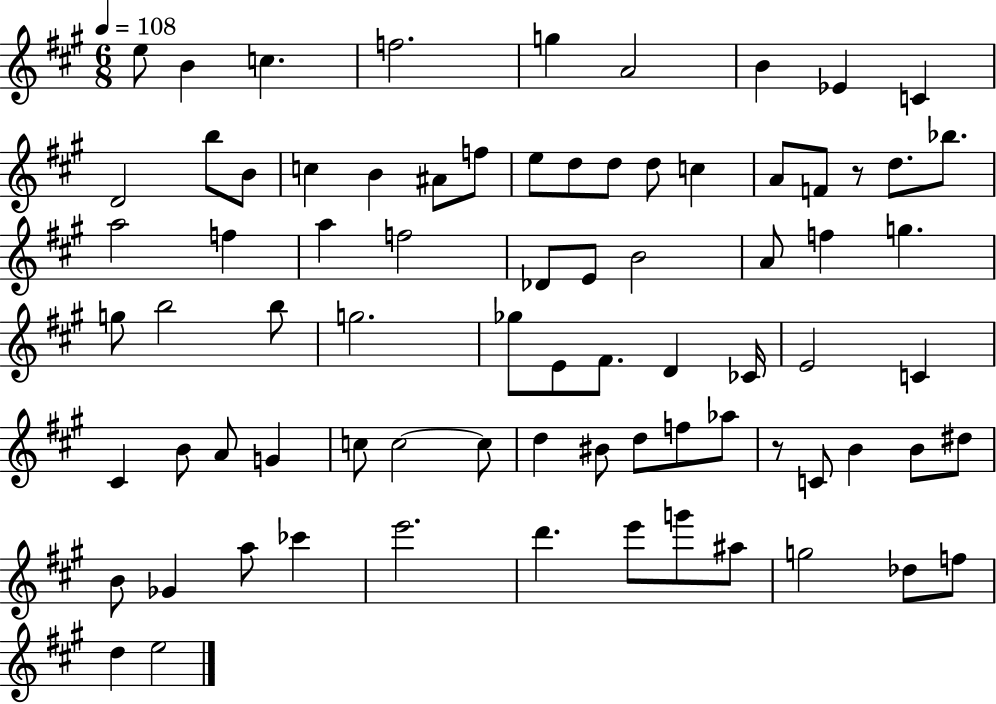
E5/e B4/q C5/q. F5/h. G5/q A4/h B4/q Eb4/q C4/q D4/h B5/e B4/e C5/q B4/q A#4/e F5/e E5/e D5/e D5/e D5/e C5/q A4/e F4/e R/e D5/e. Bb5/e. A5/h F5/q A5/q F5/h Db4/e E4/e B4/h A4/e F5/q G5/q. G5/e B5/h B5/e G5/h. Gb5/e E4/e F#4/e. D4/q Cb4/s E4/h C4/q C#4/q B4/e A4/e G4/q C5/e C5/h C5/e D5/q B#4/e D5/e F5/e Ab5/e R/e C4/e B4/q B4/e D#5/e B4/e Gb4/q A5/e Cb6/q E6/h. D6/q. E6/e G6/e A#5/e G5/h Db5/e F5/e D5/q E5/h